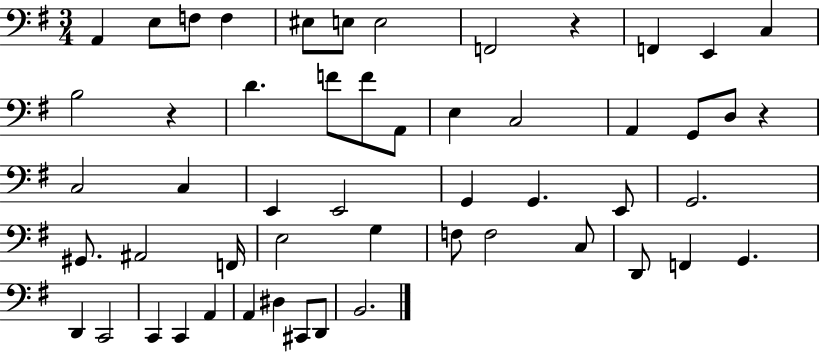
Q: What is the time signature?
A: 3/4